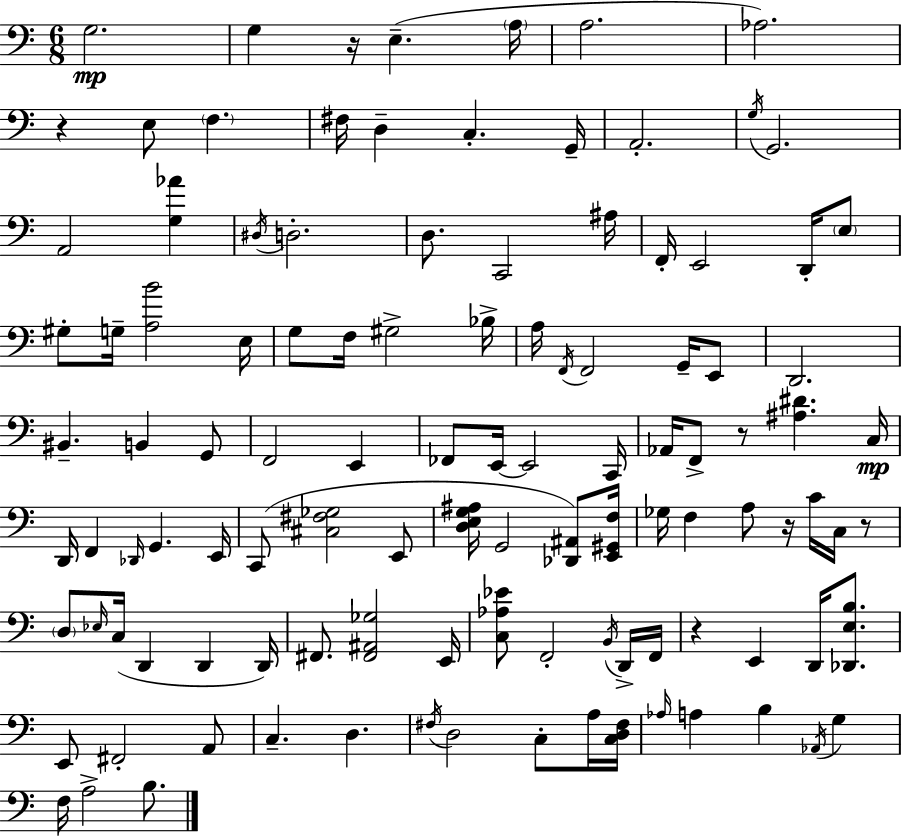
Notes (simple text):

G3/h. G3/q R/s E3/q. A3/s A3/h. Ab3/h. R/q E3/e F3/q. F#3/s D3/q C3/q. G2/s A2/h. {G3/s} G2/h. A2/h [G3,Ab4]/q {D#3/s} D3/h. D3/e. C2/h A#3/s F2/s E2/h D2/s E3/e G#3/e G3/s [A3,B4]/h E3/s G3/e F3/s G#3/h Bb3/s A3/s {F2/s} F2/h G2/s E2/e D2/h. B#2/q. B2/q G2/e F2/h E2/q Fb2/e E2/s E2/h C2/s Ab2/s F2/e R/e [A#3,D#4]/q. C3/s D2/s F2/q {Db2/s} G2/q. E2/s C2/e [C#3,F#3,Gb3]/h E2/e [D3,E3,G3,A#3]/s G2/h [Db2,A#2]/e [E2,G#2,F3]/s Gb3/s F3/q A3/e R/s C4/s C3/s R/e D3/e {Eb3/s} C3/s D2/q D2/q D2/s F#2/e. [F#2,A#2,Gb3]/h E2/s [C3,Ab3,Eb4]/e F2/h {B2/s} D2/s F2/s R/q E2/q D2/s [Db2,E3,B3]/e. E2/e F#2/h A2/e C3/q. D3/q. {F#3/s} D3/h C3/e A3/s [C3,D3,F#3]/s {Ab3/s} A3/q B3/q {Ab2/s} G3/q F3/s A3/h B3/e.